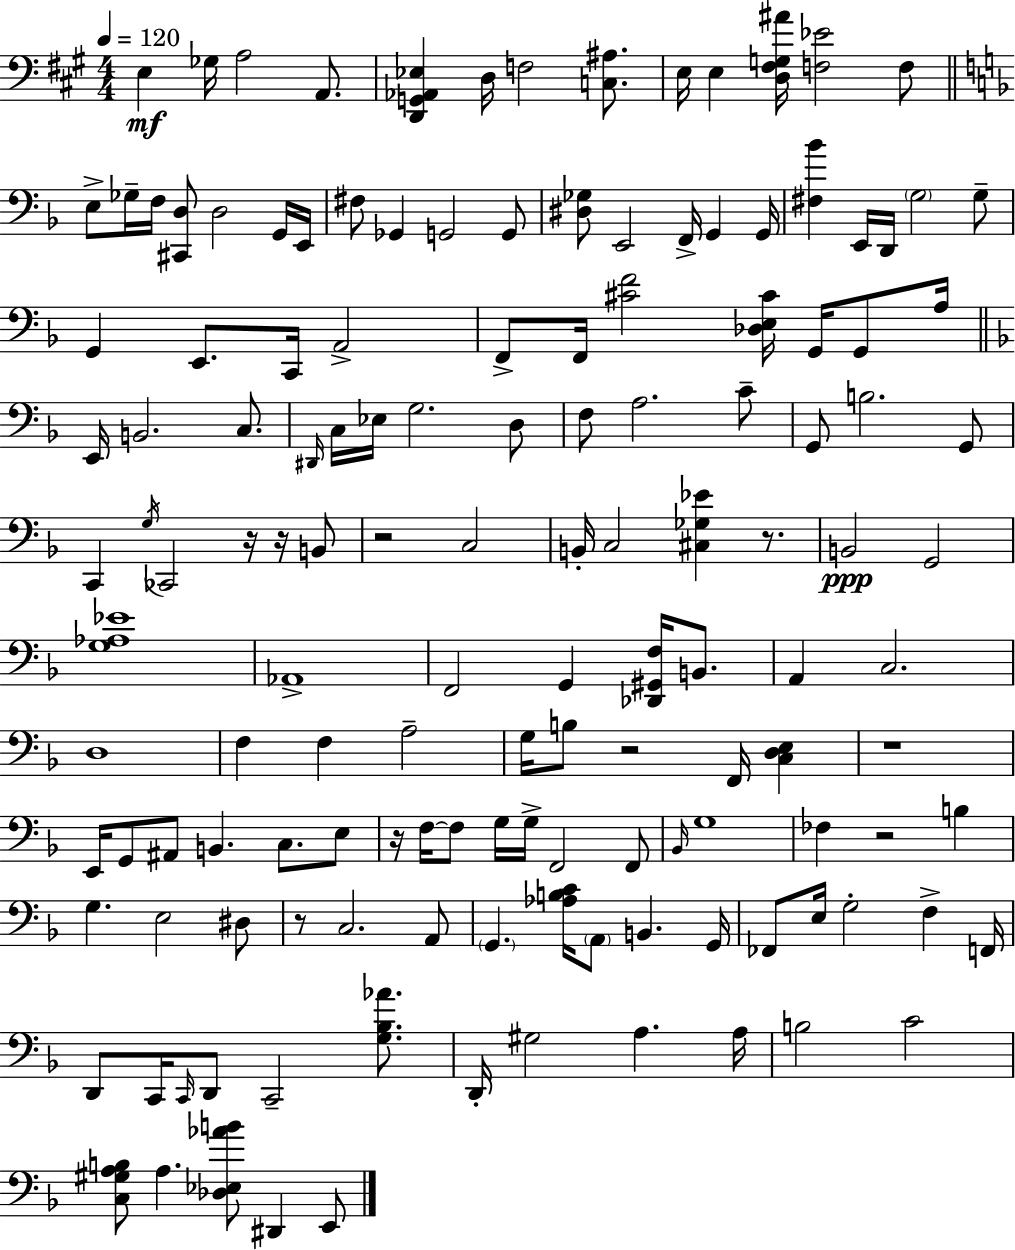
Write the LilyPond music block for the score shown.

{
  \clef bass
  \numericTimeSignature
  \time 4/4
  \key a \major
  \tempo 4 = 120
  e4\mf ges16 a2 a,8. | <d, g, aes, ees>4 d16 f2 <c ais>8. | e16 e4 <d fis g ais'>16 <f ees'>2 f8 | \bar "||" \break \key f \major e8-> ges16-- f16 <cis, d>8 d2 g,16 e,16 | fis8 ges,4 g,2 g,8 | <dis ges>8 e,2 f,16-> g,4 g,16 | <fis bes'>4 e,16 d,16 \parenthesize g2 g8-- | \break g,4 e,8. c,16 a,2-> | f,8-> f,16 <cis' f'>2 <des e cis'>16 g,16 g,8 a16 | \bar "||" \break \key f \major e,16 b,2. c8. | \grace { dis,16 } c16 ees16 g2. d8 | f8 a2. c'8-- | g,8 b2. g,8 | \break c,4 \acciaccatura { g16 } ces,2 r16 r16 b,8 | r2 c2 | b,16-. c2 <cis ges ees'>4 r8. | b,2\ppp g,2 | \break <g aes ees'>1 | aes,1-> | f,2 g,4 <des, gis, f>16 b,8. | a,4 c2. | \break d1 | f4 f4 a2-- | g16 b8 r2 f,16 <c d e>4 | r1 | \break e,16 g,8 ais,8 b,4. c8. e8 | r16 f16~ f8 g16 g16-> f,2 f,8 | \grace { bes,16 } g1 | fes4 r2 b4 | \break g4. e2 dis8 | r8 c2. a,8 | \parenthesize g,4. <aes b c'>16 \parenthesize a,8 b,4. g,16 | fes,8 e16 g2-. f4-> f,16 | \break d,8 c,16 \grace { c,16 } d,8 c,2-- <g bes aes'>8. | d,16-. gis2 a4. a16 | b2 c'2 | <c gis a b>8 a4. <des ees aes' b'>8 dis,4 e,8 | \break \bar "|."
}